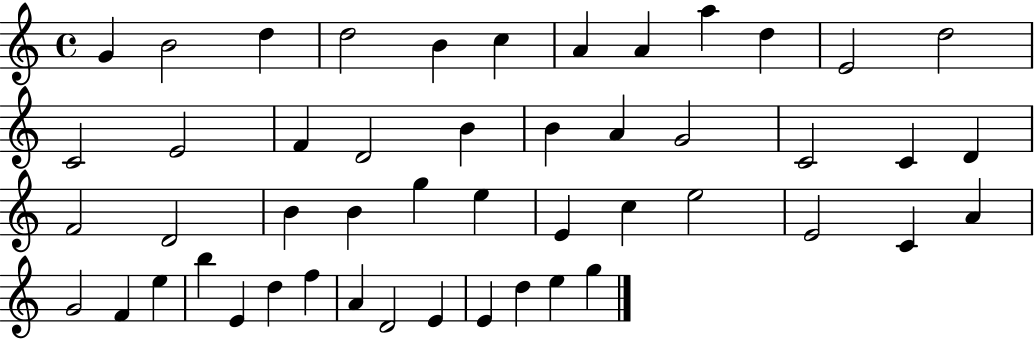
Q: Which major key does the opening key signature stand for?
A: C major